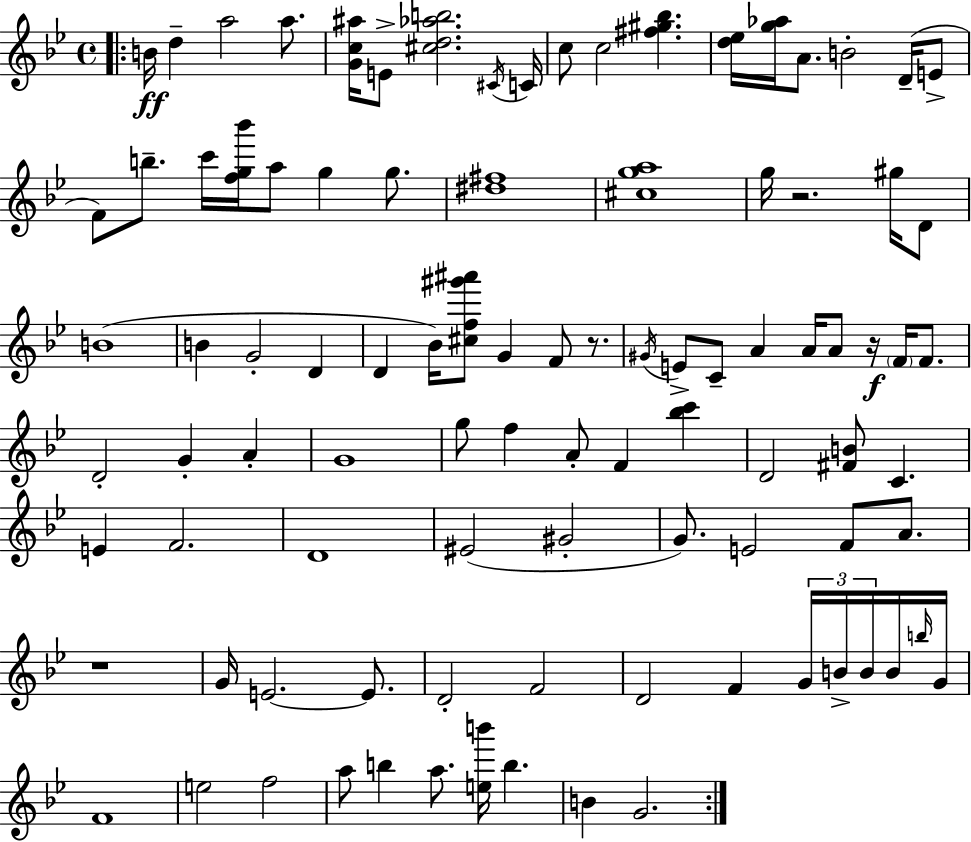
X:1
T:
M:C
L:1/8
K:Gm
|: !ff!=B/2 !tenuto!d2 a4 a3/2 | [Gc^a]/2 !accent!=E [^cd_a=b]6 {/^C/2} =C/2 | c c4 [^f^gb]3 | [de]/2 [g_a]/2 =A3/2 .=B4 (!tenuto!D/2 !accent!=E |
F) !tenuto!=b3/2 c'/2 [fg_b']/2 a g2 g3/2 | [^d^f]8 | [^cga]8 | g/2 z6 ^g/2 D |
(=B8 | =B2 .G4 D2 | D2 B/2) [^cf^g'^a'] =G2 F z3/2 | {/^G/2} !accent!=E !tenuto!C A2 A/2 A !f!z/2 F/2 F3/2 |
.D4 .G2 .A2 | G8 | g f2 .A F2 [bc']2 | D4 [^F=B] C3 |
=E2 F6 | D8 | (^E4 .^G4 | G3/2) =E4 F A3/2 |
z8 | G/2 =E6- =E3/2 | .D4 F4 | D4 F2 (3G/2 !accent!=B/2 =B/2 =B/2 {=b/2} G/2 |
F8 | =e4 f4 | a =b2 a3/2 [=e=b']/2 =b3 | =B2 G6 :|